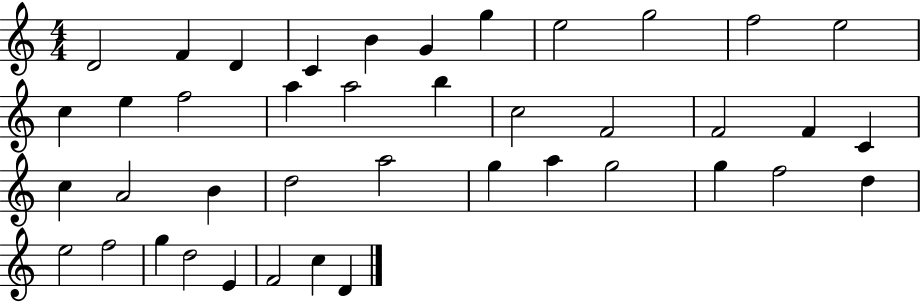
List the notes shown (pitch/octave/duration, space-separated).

D4/h F4/q D4/q C4/q B4/q G4/q G5/q E5/h G5/h F5/h E5/h C5/q E5/q F5/h A5/q A5/h B5/q C5/h F4/h F4/h F4/q C4/q C5/q A4/h B4/q D5/h A5/h G5/q A5/q G5/h G5/q F5/h D5/q E5/h F5/h G5/q D5/h E4/q F4/h C5/q D4/q